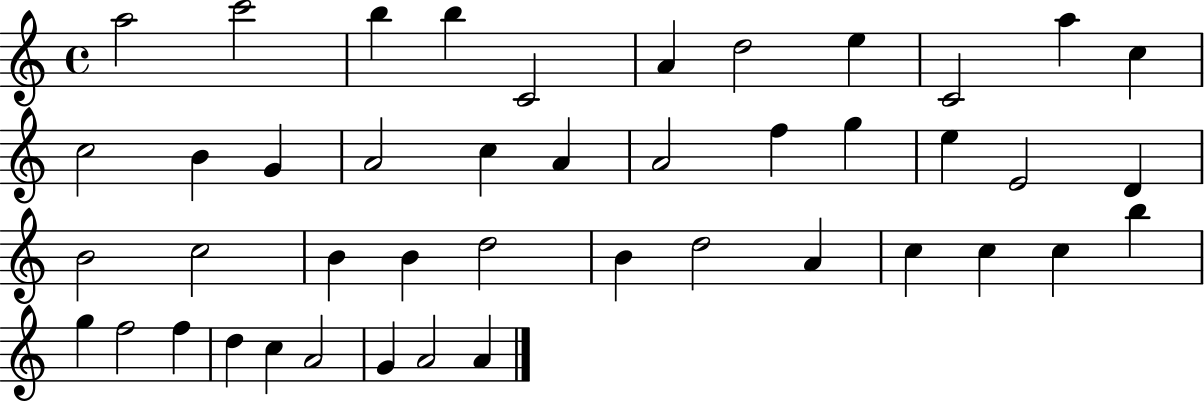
{
  \clef treble
  \time 4/4
  \defaultTimeSignature
  \key c \major
  a''2 c'''2 | b''4 b''4 c'2 | a'4 d''2 e''4 | c'2 a''4 c''4 | \break c''2 b'4 g'4 | a'2 c''4 a'4 | a'2 f''4 g''4 | e''4 e'2 d'4 | \break b'2 c''2 | b'4 b'4 d''2 | b'4 d''2 a'4 | c''4 c''4 c''4 b''4 | \break g''4 f''2 f''4 | d''4 c''4 a'2 | g'4 a'2 a'4 | \bar "|."
}